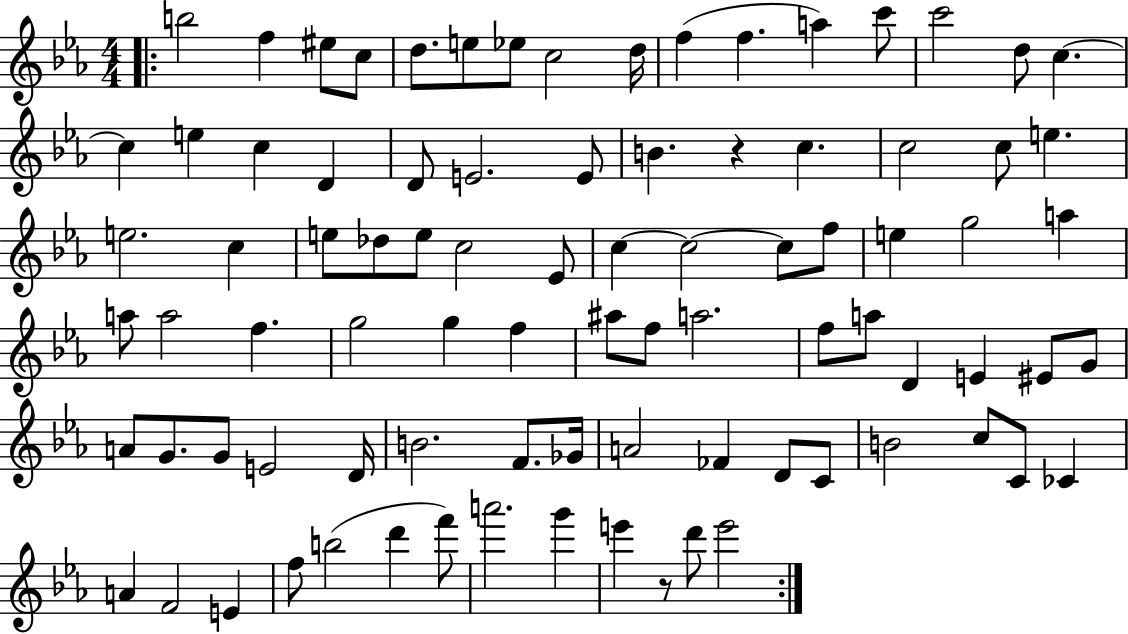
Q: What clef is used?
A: treble